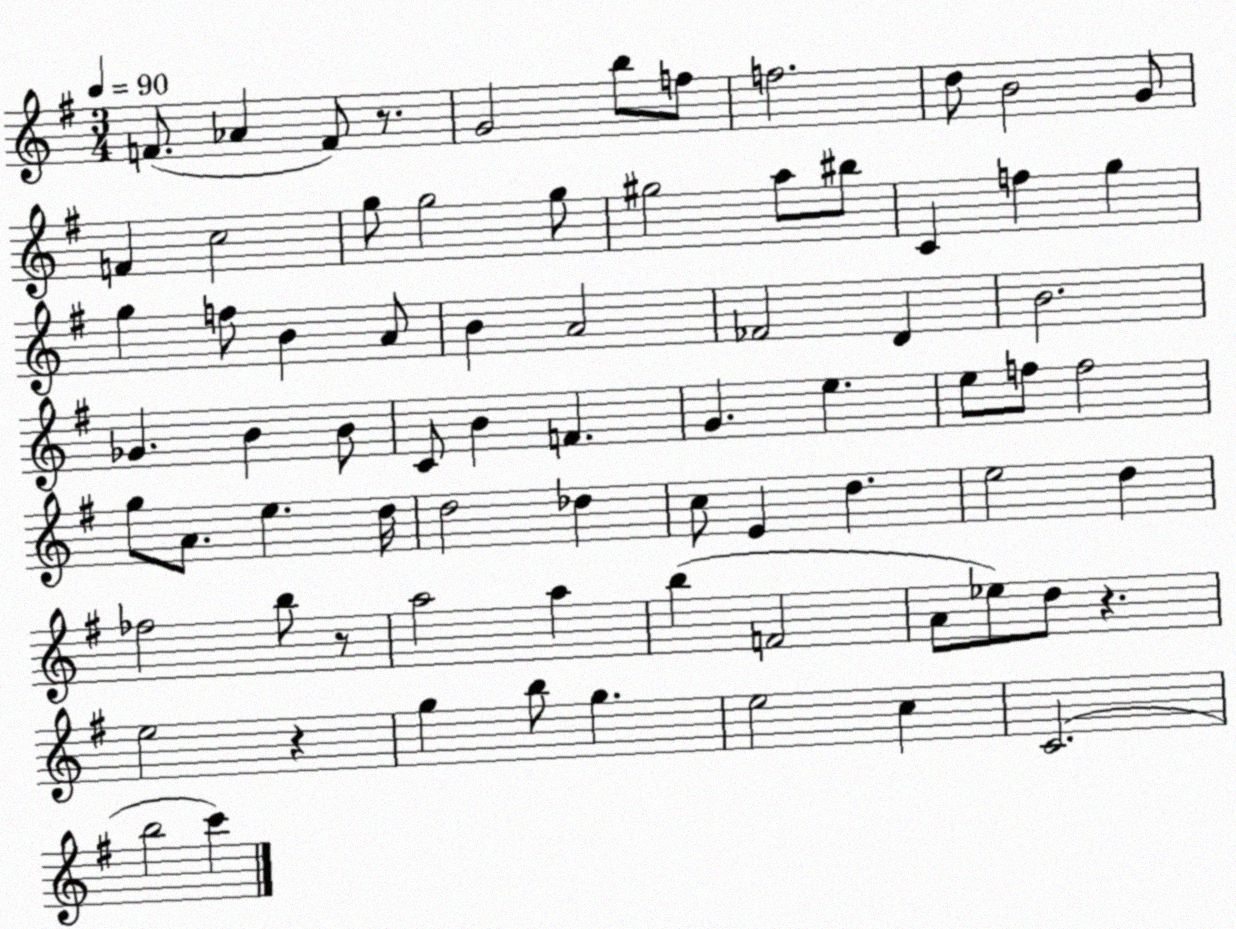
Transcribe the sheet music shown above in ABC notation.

X:1
T:
M:3/4
L:1/8
Q:1/4=90
K:G
(=F3/2 _A2 =F) z3/2 | G4 b =f | =f6 | d B4 G |
=F2 c4 | g g4 g | ^g4 a ^b | C2 =f2 g2 |
g2 =f B2 A | B2 A4 | _F4 D2 | B6 |
_G3 B2 B | C B2 =F3 | G3 e3 | e =f =f4 |
g A3/2 e3 d/2 | d4 _d2 | c E2 d3 | e4 d2 |
_f4 b z | a4 a2 | (b2 =F4 | A _e) d z3 |
e4 z2 | g2 b g3 | e4 c2 | (C6 |
b4 c'2) |]